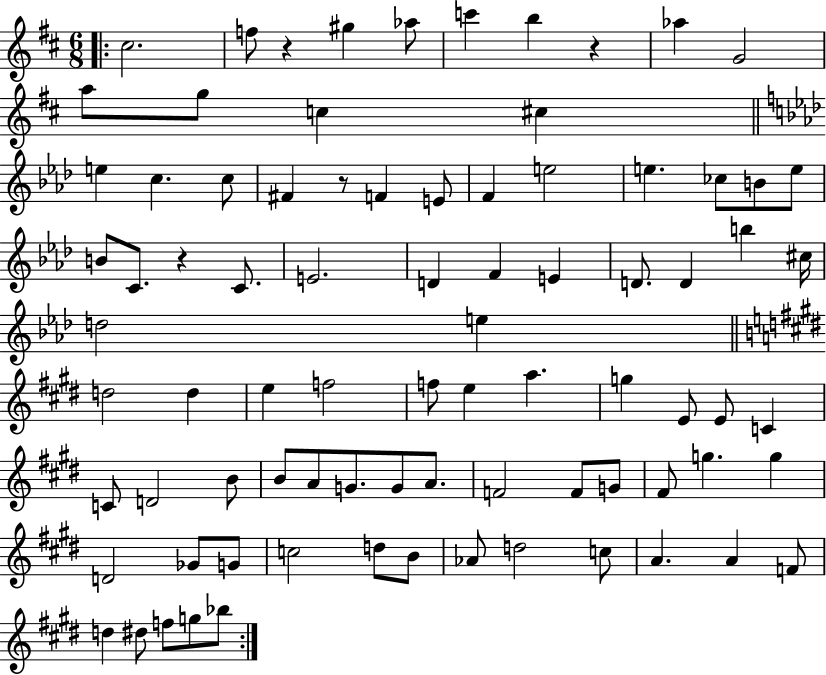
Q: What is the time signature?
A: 6/8